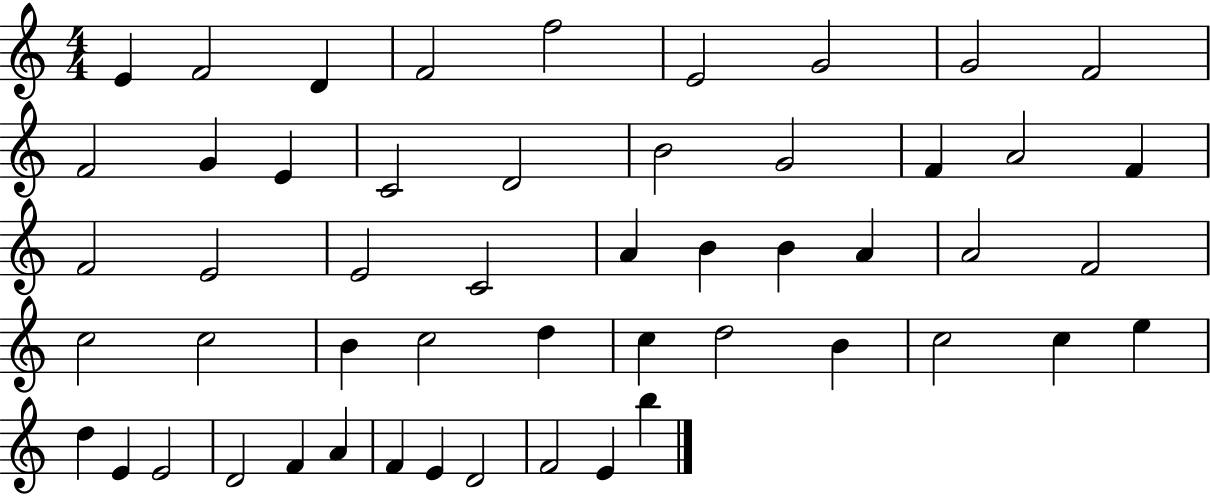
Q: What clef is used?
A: treble